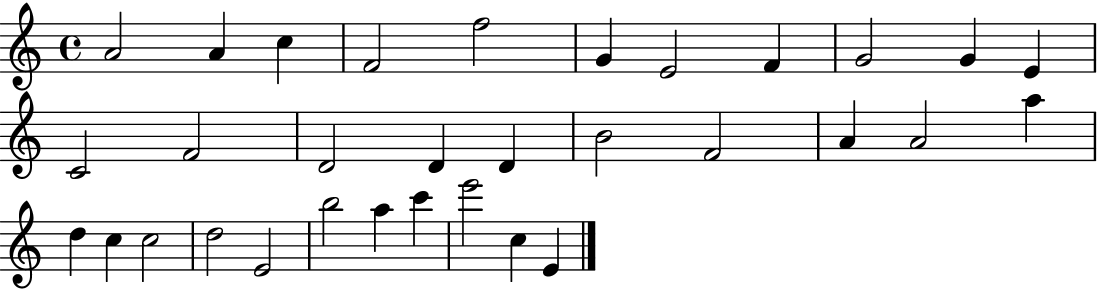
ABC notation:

X:1
T:
M:C
L:1/8
K:C
A4 A2 c2 | F4 f4 | G2 E4 F2 | G4 G2 E2 |
C4 F4 | D4 D2 D2 | B4 F4 | A2 A4 a2 |
d2 c2 c4 | d4 E4 | b4 a2 c'2 | e'4 c2 E2 |]